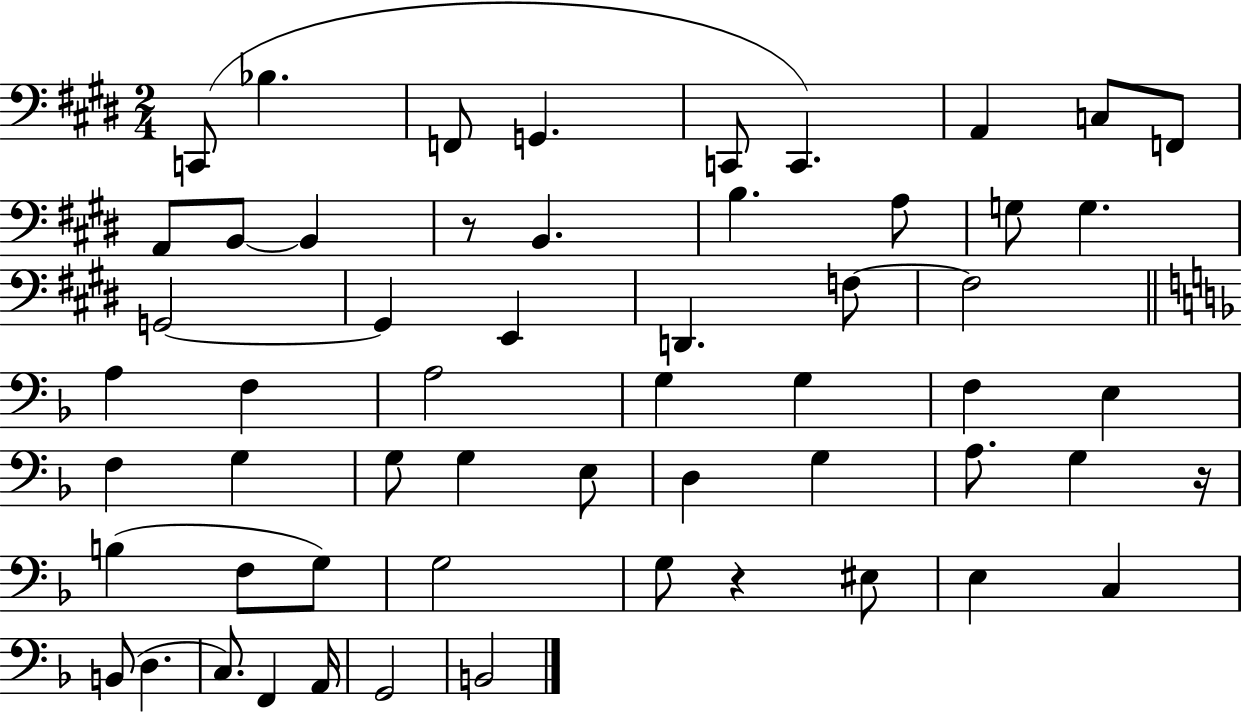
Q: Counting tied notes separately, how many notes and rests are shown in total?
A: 57